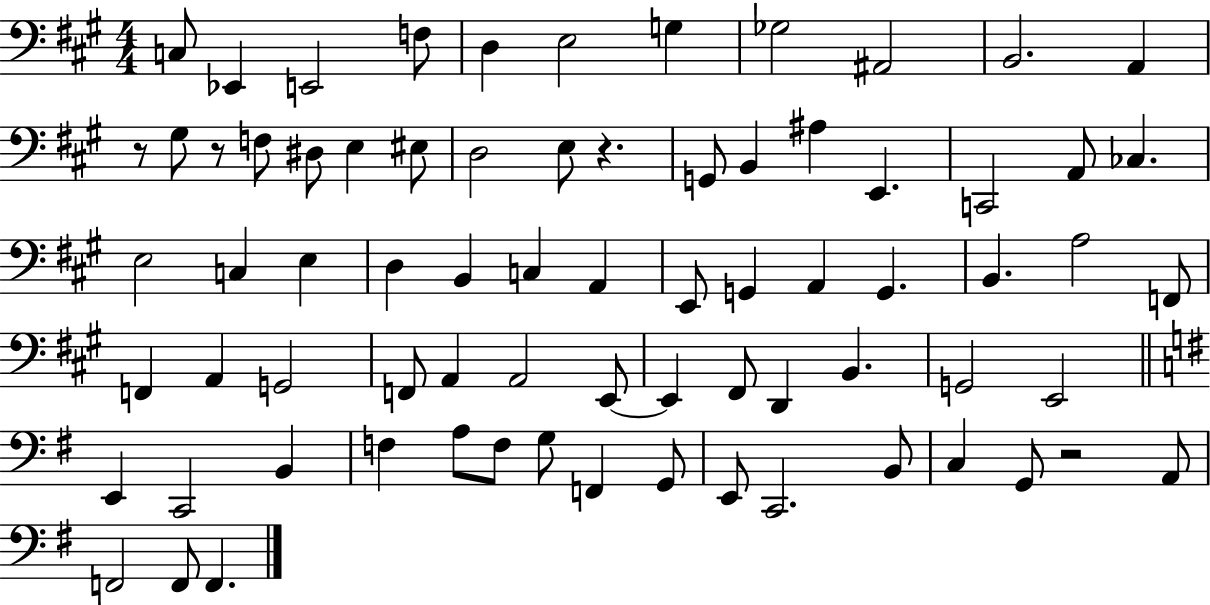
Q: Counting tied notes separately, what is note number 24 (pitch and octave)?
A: A2